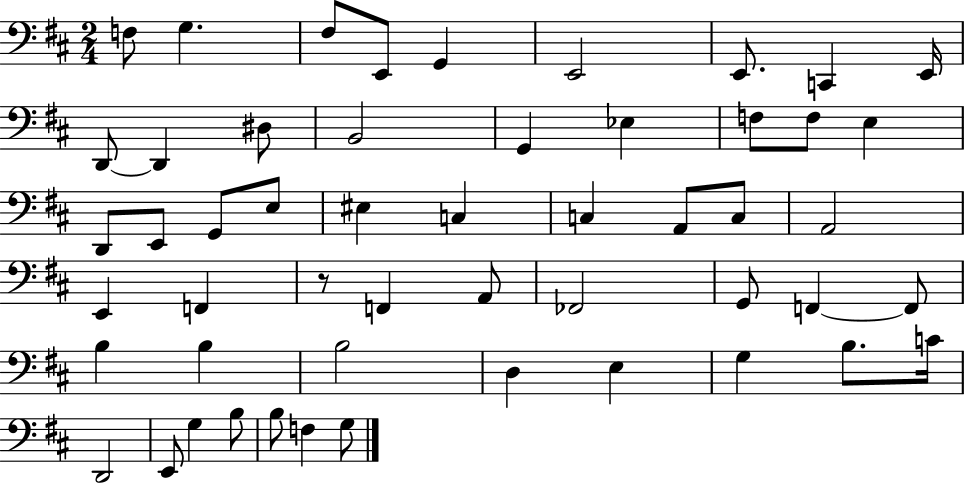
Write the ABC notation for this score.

X:1
T:
M:2/4
L:1/8
K:D clef=bass
=F, G,3 | F, E,, G,,2 | E,,4 | E,,3/2 =C,,2 E,,/2 |
D,,- D,,2 ^D, | B,,4 | G,,2 _E,2 | =F, =F, E,2 |
D,, E,, G,, E, | ^E,2 =C,2 | =C,2 A,, =C, | A,,4 |
E,,2 =F,,2 | z =F,,2 A,, | _F,,4 | G,, =F,,2- =F,, |
B,2 B,2 | B,4 | D,2 E,2 | G,2 B,3/2 =C/2 |
D,,4 | E,, G,2 B, | B, =F,2 G, |]